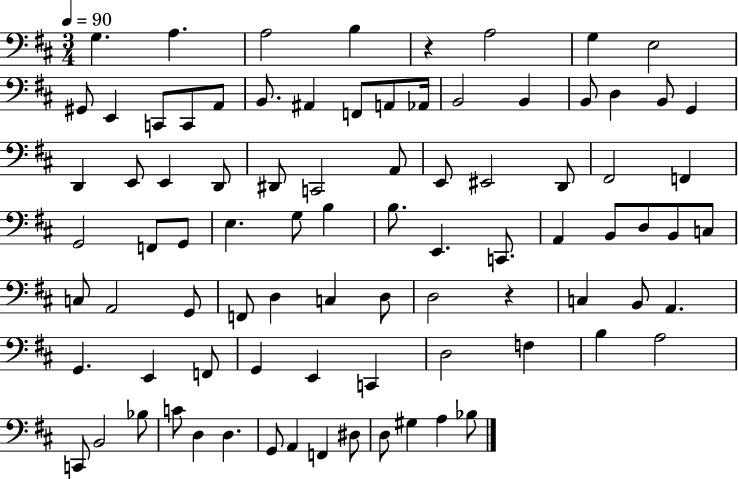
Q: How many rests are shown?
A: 2